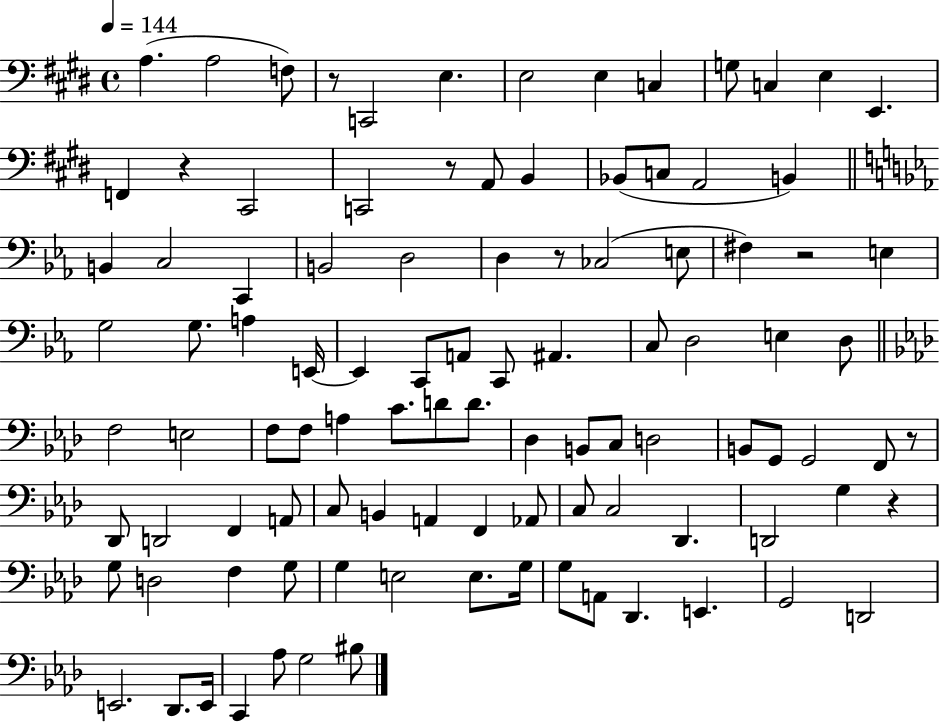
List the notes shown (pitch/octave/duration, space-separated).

A3/q. A3/h F3/e R/e C2/h E3/q. E3/h E3/q C3/q G3/e C3/q E3/q E2/q. F2/q R/q C#2/h C2/h R/e A2/e B2/q Bb2/e C3/e A2/h B2/q B2/q C3/h C2/q B2/h D3/h D3/q R/e Cb3/h E3/e F#3/q R/h E3/q G3/h G3/e. A3/q E2/s E2/q C2/e A2/e C2/e A#2/q. C3/e D3/h E3/q D3/e F3/h E3/h F3/e F3/e A3/q C4/e. D4/e D4/e. Db3/q B2/e C3/e D3/h B2/e G2/e G2/h F2/e R/e Db2/e D2/h F2/q A2/e C3/e B2/q A2/q F2/q Ab2/e C3/e C3/h Db2/q. D2/h G3/q R/q G3/e D3/h F3/q G3/e G3/q E3/h E3/e. G3/s G3/e A2/e Db2/q. E2/q. G2/h D2/h E2/h. Db2/e. E2/s C2/q Ab3/e G3/h B#3/e